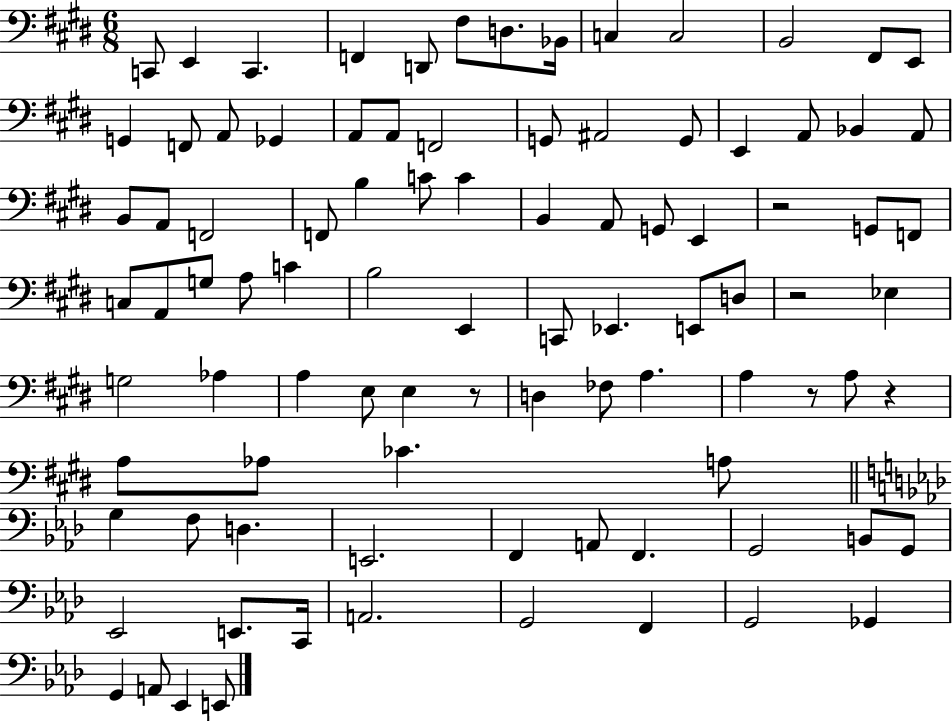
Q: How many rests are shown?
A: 5